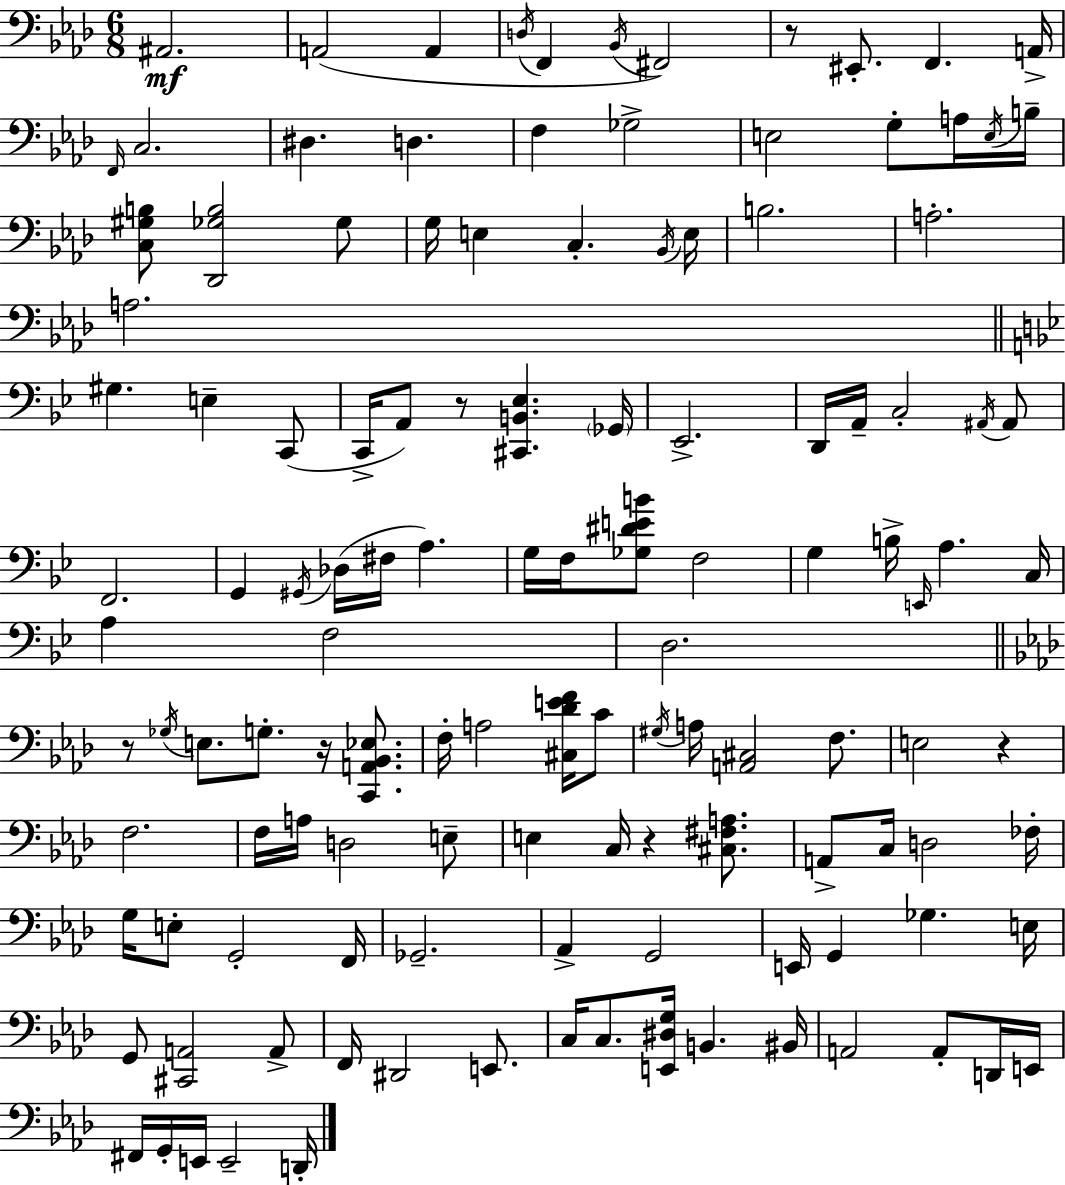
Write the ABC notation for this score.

X:1
T:
M:6/8
L:1/8
K:Fm clef=bass
!mf!^A,,6 | (=A,,4 =A,,2 | {/=D,/2} F,,2 {/B,,/2} ^F,,4) | z .^E,,3/2 F,,3 !accent!=A,,/2 |
{F,,/2} C,6 | ^D,3 =D,3 | F,2 !accent!_G,4 | =E,4 .G, =A,/2 {/=E,/2} !tenuto!=B,/2 |
[C,^G,=B,] [D,,_G,=B,]4 _G, | G,/2 =E,2 .C,3 {/B,,/2} =E,/2 | =B,6 | .=A,6 |
=A,6 ||
K:Bb clef=bass
^G,3 !tenuto!=E,2 (C,, | !accent!C,,/2 A,,) z [^C,,=B,,E,]3 _G,,/2 | !accent!E,,6 | D,,/2 !tenuto!A,,/2 .C,4 {/^A,,/2} ^A,, |
F,,6 | G,,2 {/^G,,/2} (_D,/2 ^F,/2 A,3) | G,/2 F,/2 [_G,^D=E=B] F,4 | G,2 !accent!=B,/2 {=E,,/2} A,3 C,/2 |
A,2 F,4 | D,6 ||
K:Fm clef=bass
z {/_G,/2} =E,3/2 .=G,3/2 z/2 [C,,=A,,B,,_E,]3/2 | .F,/2 =A,4 [^C,D=EF]/2 =C | {/^G,/2} =A,/2 [=A,,^C,]4 F,3/2 | =E,4 z2 |
F,6 | F,/2 =A,/2 =D,4 !tenuto!=E, | =E,2 C,/2 z2 [^C,^F,=A,]3/2 | !accent!=A,, C,/2 =D,4 ._F,/2 |
G,/2 .=E, .G,,4 F,,/2 | !tenuto!_G,,6 | !accent!A,,2 G,,4 | =E,,/2 G,,2 _G,3 =E,/2 |
G,, [^C,,=A,,]4 !accent!=A,, | F,,/2 ^D,,4 =E,,3/2 | C,/2 C,3/2 [=E,,^D,G,]/2 =B,,3 ^B,,/2 | =A,,4 .=A,, =D,,/2 =E,,/2 |
^F,,/2 .G,,/2 =E,,/2 !tenuto!=E,,4 .=D,,/2 |]